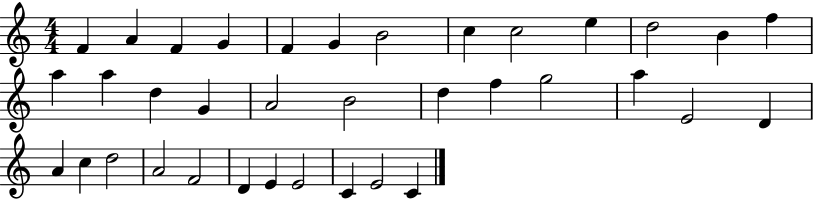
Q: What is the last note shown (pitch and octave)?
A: C4